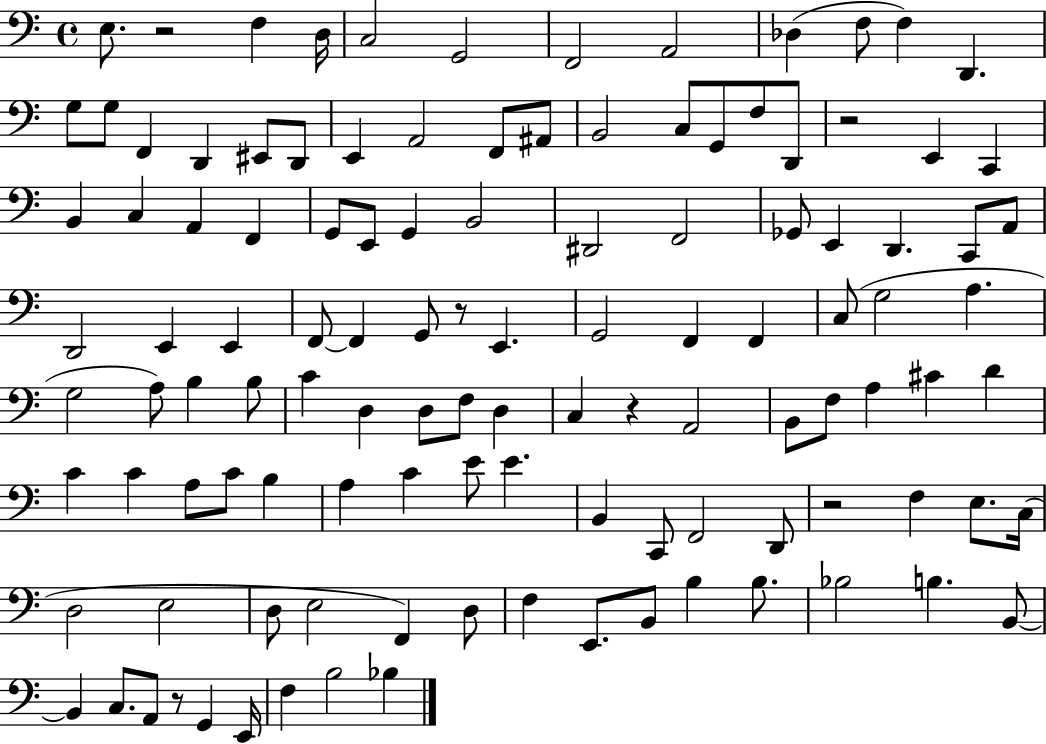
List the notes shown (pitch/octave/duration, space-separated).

E3/e. R/h F3/q D3/s C3/h G2/h F2/h A2/h Db3/q F3/e F3/q D2/q. G3/e G3/e F2/q D2/q E#2/e D2/e E2/q A2/h F2/e A#2/e B2/h C3/e G2/e F3/e D2/e R/h E2/q C2/q B2/q C3/q A2/q F2/q G2/e E2/e G2/q B2/h D#2/h F2/h Gb2/e E2/q D2/q. C2/e A2/e D2/h E2/q E2/q F2/e F2/q G2/e R/e E2/q. G2/h F2/q F2/q C3/e G3/h A3/q. G3/h A3/e B3/q B3/e C4/q D3/q D3/e F3/e D3/q C3/q R/q A2/h B2/e F3/e A3/q C#4/q D4/q C4/q C4/q A3/e C4/e B3/q A3/q C4/q E4/e E4/q. B2/q C2/e F2/h D2/e R/h F3/q E3/e. C3/s D3/h E3/h D3/e E3/h F2/q D3/e F3/q E2/e. B2/e B3/q B3/e. Bb3/h B3/q. B2/e B2/q C3/e. A2/e R/e G2/q E2/s F3/q B3/h Bb3/q